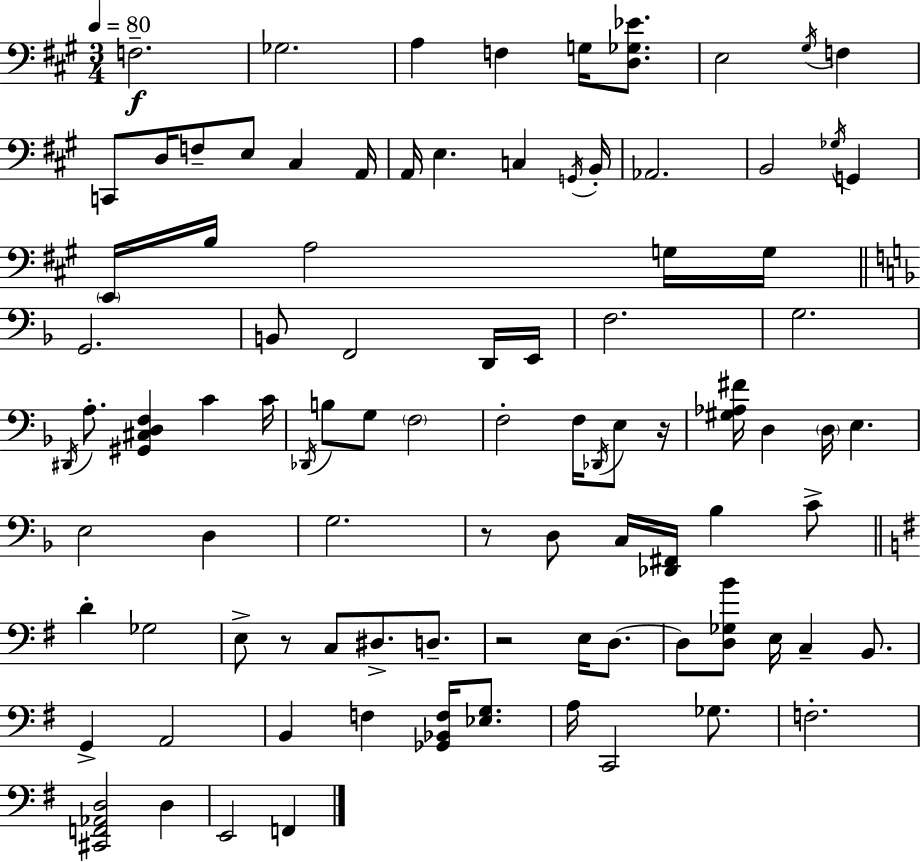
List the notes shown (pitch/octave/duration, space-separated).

F3/h. Gb3/h. A3/q F3/q G3/s [D3,Gb3,Eb4]/e. E3/h {G#3/s} F3/q C2/e D3/s F3/e E3/e C#3/q A2/s A2/s E3/q. C3/q {G2/s} B2/s Ab2/h. B2/h {Gb3/s} G2/q E2/s B3/s A3/h G3/s G3/s G2/h. B2/e F2/h D2/s E2/s F3/h. G3/h. {D#2/s} A3/e. [G#2,C#3,D3,F3]/q C4/q C4/s {Db2/s} B3/e G3/e F3/h F3/h F3/s {Db2/s} E3/e R/s [G#3,Ab3,F#4]/s D3/q D3/s E3/q. E3/h D3/q G3/h. R/e D3/e C3/s [Db2,F#2]/s Bb3/q C4/e D4/q Gb3/h E3/e R/e C3/e D#3/e. D3/e. R/h E3/s D3/e. D3/e [D3,Gb3,B4]/e E3/s C3/q B2/e. G2/q A2/h B2/q F3/q [Gb2,Bb2,F3]/s [Eb3,G3]/e. A3/s C2/h Gb3/e. F3/h. [C#2,F2,Ab2,D3]/h D3/q E2/h F2/q